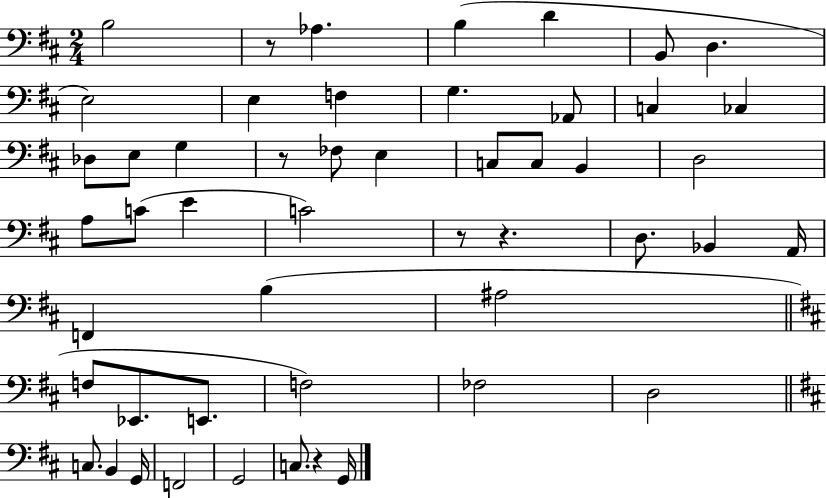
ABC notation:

X:1
T:
M:2/4
L:1/8
K:D clef=bass
B,4 | z _A,3 | (B,2 D2 | B,, D,3 |
E,4) | E,2 =F,2 | G,3 _A,, | =C,2 _C,2 |
_D, E, G,2 | z _F, E,2 | =C, =C, B,,2 | D,4 |
A, (=C E2 | =C4) | z z3 | D,3/2 _B,,2 A,,/2 |
=F,,2 (B,2 | ^A,4 ||
K:D clef=bass
=F, _E,,3/2 =E,,3/2 | =F,4) | _F,4 | D,4 ||
K:Bm clef=bass
=C,3/2 B,,2 G,,/2 | =F,,4 | G,,4 | =C,3/2 z2 G,,/2 |]